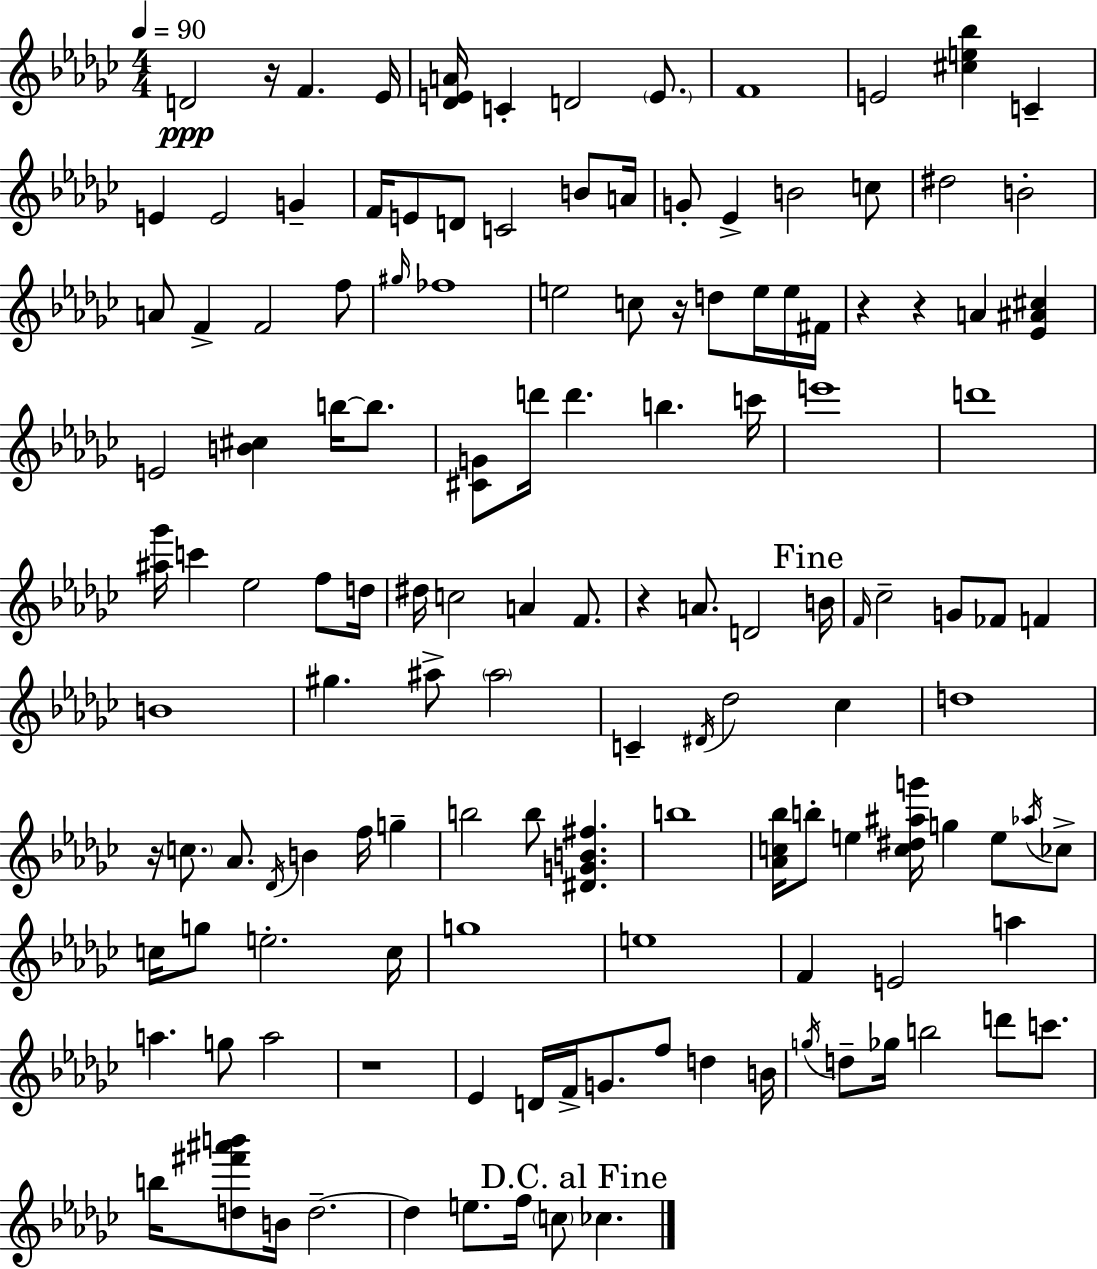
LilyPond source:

{
  \clef treble
  \numericTimeSignature
  \time 4/4
  \key ees \minor
  \tempo 4 = 90
  d'2\ppp r16 f'4. ees'16 | <des' e' a'>16 c'4-. d'2 \parenthesize e'8. | f'1 | e'2 <cis'' e'' bes''>4 c'4-- | \break e'4 e'2 g'4-- | f'16 e'8 d'8 c'2 b'8 a'16 | g'8-. ees'4-> b'2 c''8 | dis''2 b'2-. | \break a'8 f'4-> f'2 f''8 | \grace { gis''16 } fes''1 | e''2 c''8 r16 d''8 e''16 e''16 fis'16 | r4 r4 a'4 <ees' ais' cis''>4 | \break e'2 <b' cis''>4 b''16~ b''8. | <cis' g'>8 d'''16 d'''4. b''4. c'''16 | e'''1 | d'''1 | \break <ais'' ges'''>16 c'''4 ees''2 f''8 d''16 | dis''16 c''2 a'4 f'8. | r4 a'8. d'2 b'16 | \once \override Score.RehearsalMark.break-visibility = #begin-of-line-invisible \once \override Score.RehearsalMark.self-alignment-X = #RIGHT \mark "Fine" \grace { f'16 } ces''2-- g'8 fes'8 f'4 | \break b'1 | gis''4. ais''8-> \parenthesize ais''2 | c'4-- \acciaccatura { dis'16 } des''2 ces''4 | d''1 | \break r16 \parenthesize c''8. aes'8. \acciaccatura { des'16 } b'4 f''16 g''4-- | b''2 b''8 <dis' g' b' fis''>4. | b''1 | <aes' c'' bes''>16 b''8-. e''4 <c'' dis'' ais'' g'''>16 g''4 e''8 \acciaccatura { aes''16 } ces''8-> | \break c''16 g''8 e''2.-. c''16 | g''1 | e''1 | f'4 e'2 a''4 | \break a''4. g''8 a''2 | r1 | ees'4 d'16 f'16-> g'8. f''8 d''4 b'16 | \acciaccatura { g''16 } d''8-- ges''16 b''2 d'''8 c'''8. | \break b''16 <d'' fis''' ais''' b'''>8 b'16 d''2.--~ | d''4 e''8. f''16 \parenthesize c''8 ces''4. | \once \override Score.RehearsalMark.break-visibility = #begin-of-line-invisible \once \override Score.RehearsalMark.self-alignment-X = #RIGHT \mark "D.C. al Fine" \bar "|."
}